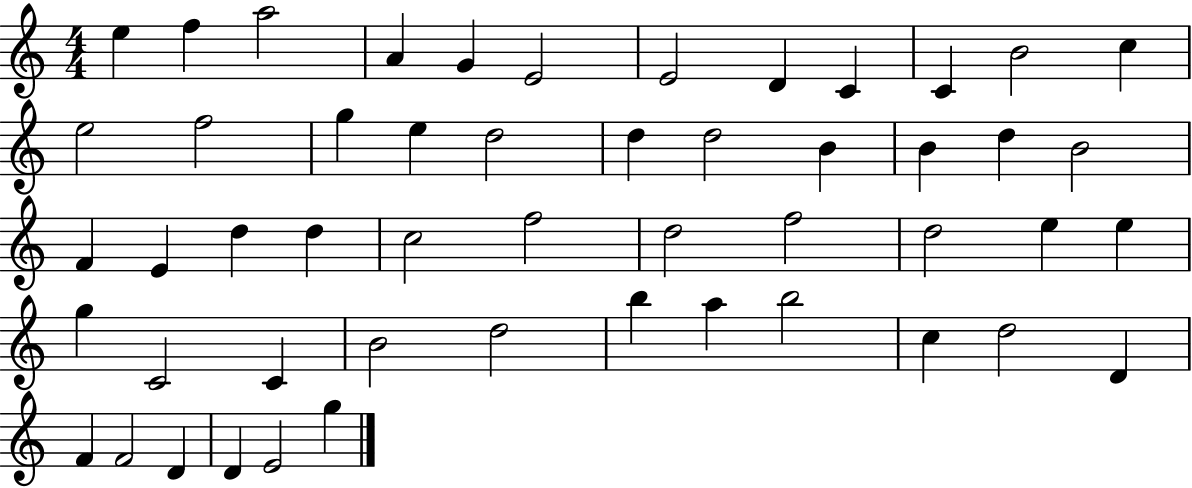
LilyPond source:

{
  \clef treble
  \numericTimeSignature
  \time 4/4
  \key c \major
  e''4 f''4 a''2 | a'4 g'4 e'2 | e'2 d'4 c'4 | c'4 b'2 c''4 | \break e''2 f''2 | g''4 e''4 d''2 | d''4 d''2 b'4 | b'4 d''4 b'2 | \break f'4 e'4 d''4 d''4 | c''2 f''2 | d''2 f''2 | d''2 e''4 e''4 | \break g''4 c'2 c'4 | b'2 d''2 | b''4 a''4 b''2 | c''4 d''2 d'4 | \break f'4 f'2 d'4 | d'4 e'2 g''4 | \bar "|."
}